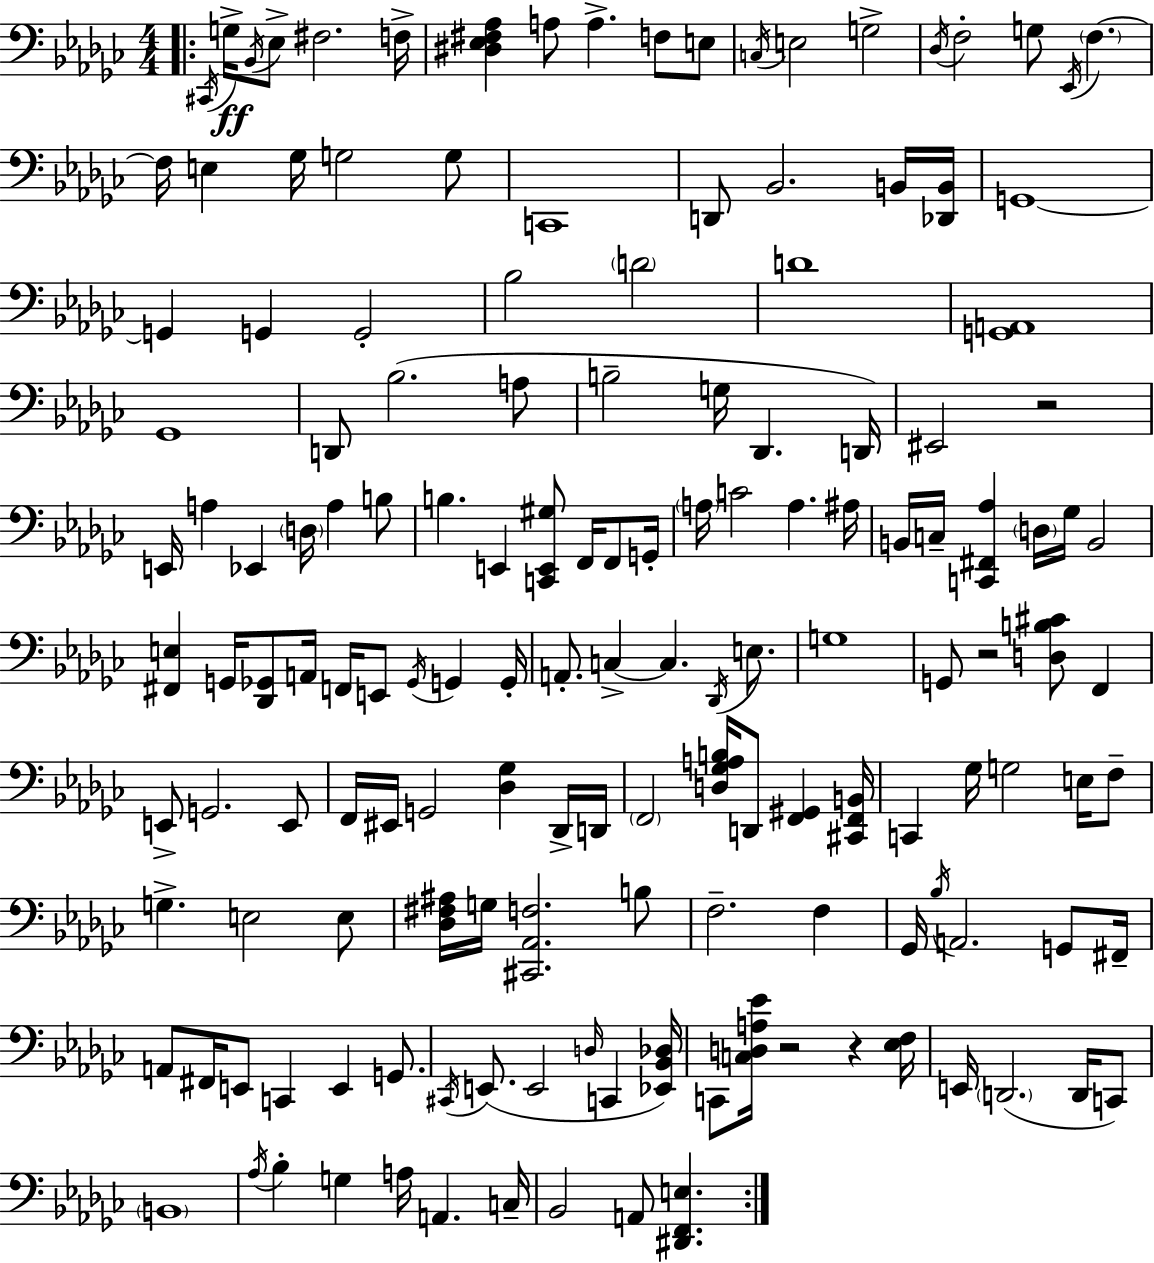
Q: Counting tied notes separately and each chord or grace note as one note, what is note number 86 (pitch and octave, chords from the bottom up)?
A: F2